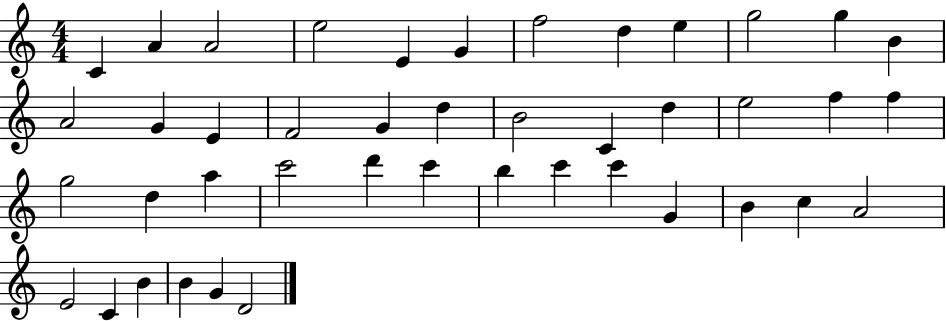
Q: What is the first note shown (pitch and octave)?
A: C4